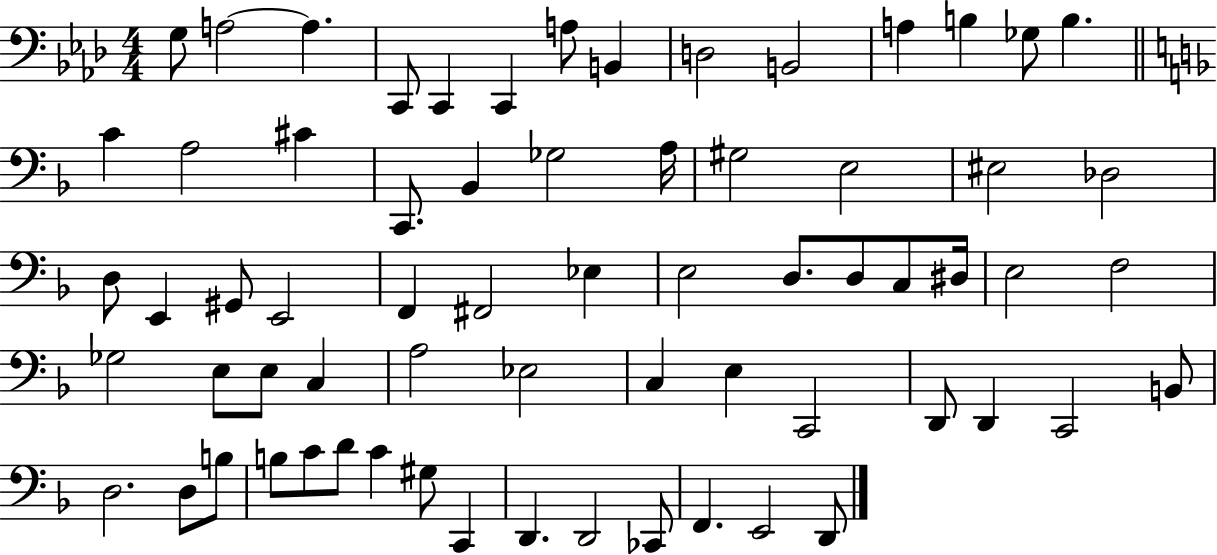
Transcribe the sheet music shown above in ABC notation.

X:1
T:
M:4/4
L:1/8
K:Ab clef=bass
G, =A,4- =A,3 | C,, C,,2 C,,2 =A, =B,,2 | =D,4 =B,,4 | =A,2 =B,2 _G, =B,3 ||
K:F clef=bass
C2 A,4 ^C2 | C,,3/2 B,,2 _G,4 A,/2 | ^G,4 E,4 | ^E,4 _D,4 |
D, E,,2 ^G,, E,,4 | F,,2 ^F,,4 _E,2 | E,4 D,3/2 D, C, ^D,/2 | E,4 F,4 |
_G,4 E, E, C,2 | A,4 _E,4 | C,2 E,2 C,,4 | D,, D,,2 C,,4 =B,, |
D,6 D, =B, | =B, C D C2 ^G, C,,2 | D,,3 D,,4 _C,, | F,,3 E,,4 D,, |]